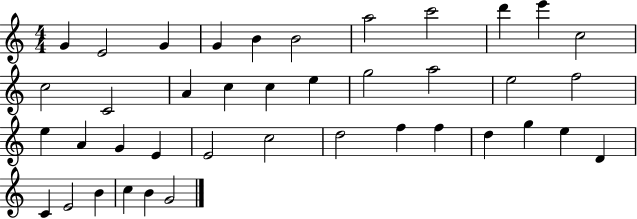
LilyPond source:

{
  \clef treble
  \numericTimeSignature
  \time 4/4
  \key c \major
  g'4 e'2 g'4 | g'4 b'4 b'2 | a''2 c'''2 | d'''4 e'''4 c''2 | \break c''2 c'2 | a'4 c''4 c''4 e''4 | g''2 a''2 | e''2 f''2 | \break e''4 a'4 g'4 e'4 | e'2 c''2 | d''2 f''4 f''4 | d''4 g''4 e''4 d'4 | \break c'4 e'2 b'4 | c''4 b'4 g'2 | \bar "|."
}